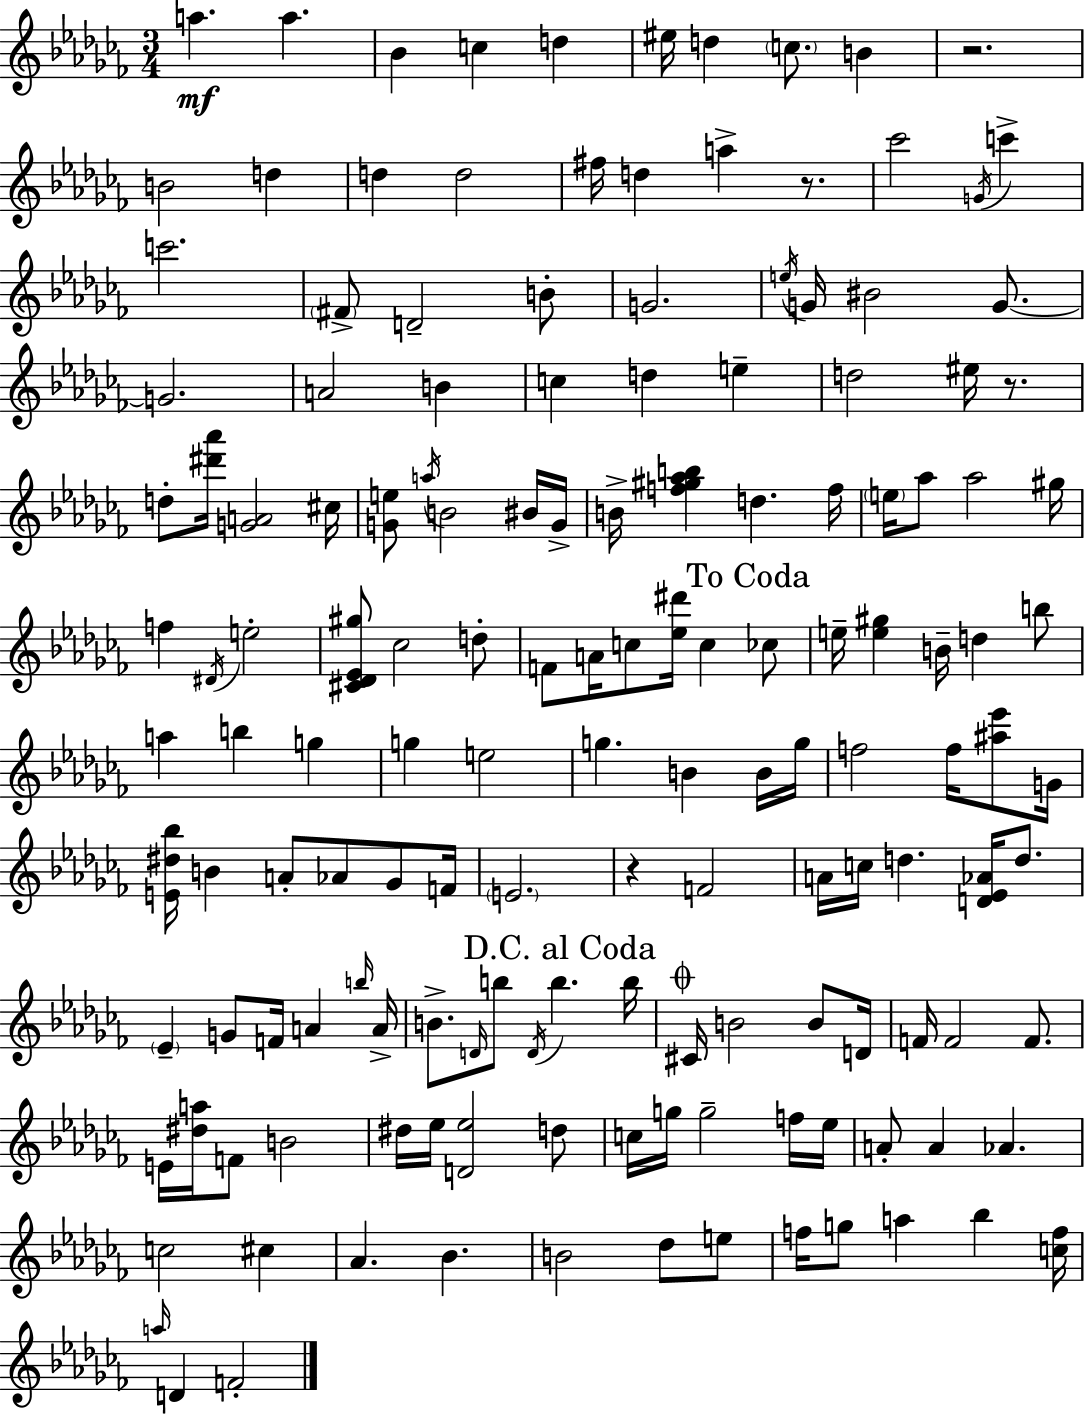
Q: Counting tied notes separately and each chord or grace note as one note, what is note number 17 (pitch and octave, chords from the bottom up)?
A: Cb6